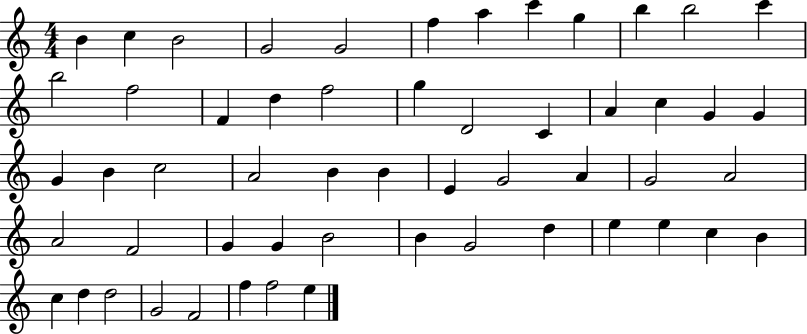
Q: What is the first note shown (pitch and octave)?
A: B4